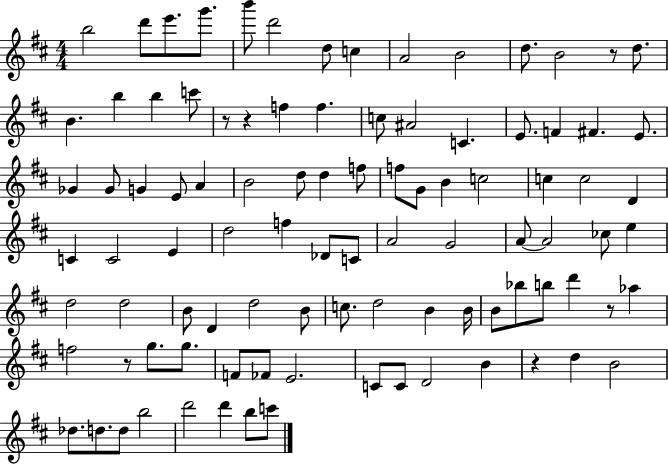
B5/h D6/e E6/e. G6/e. B6/e D6/h D5/e C5/q A4/h B4/h D5/e. B4/h R/e D5/e. B4/q. B5/q B5/q C6/e R/e R/q F5/q F5/q. C5/e A#4/h C4/q. E4/e. F4/q F#4/q. E4/e. Gb4/q Gb4/e G4/q E4/e A4/q B4/h D5/e D5/q F5/e F5/e G4/e B4/q C5/h C5/q C5/h D4/q C4/q C4/h E4/q D5/h F5/q Db4/e C4/e A4/h G4/h A4/e A4/h Cb5/e E5/q D5/h D5/h B4/e D4/q D5/h B4/e C5/e. D5/h B4/q B4/s B4/e Bb5/e B5/e D6/q R/e Ab5/q F5/h R/e G5/e. G5/e. F4/e Fb4/e E4/h. C4/e C4/e D4/h B4/q R/q D5/q B4/h Db5/e. D5/e. D5/e B5/h D6/h D6/q B5/e C6/e